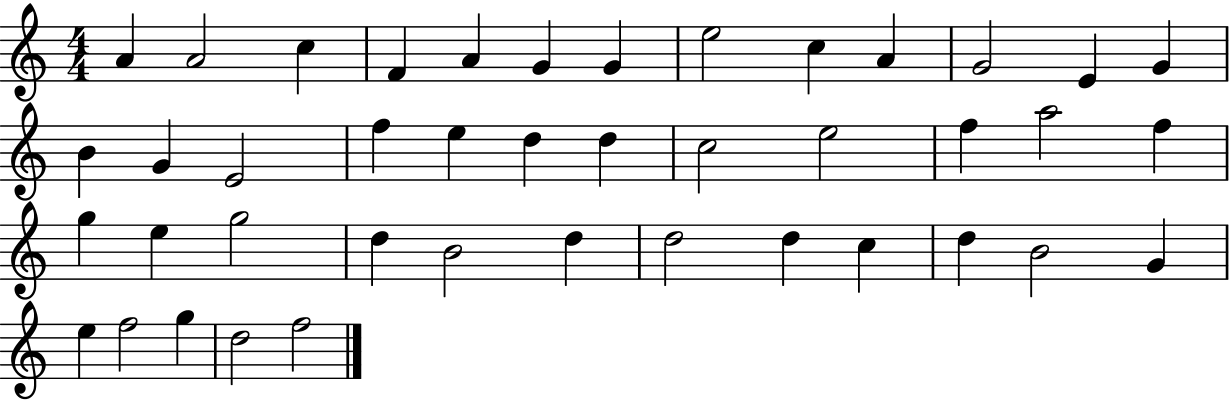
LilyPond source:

{
  \clef treble
  \numericTimeSignature
  \time 4/4
  \key c \major
  a'4 a'2 c''4 | f'4 a'4 g'4 g'4 | e''2 c''4 a'4 | g'2 e'4 g'4 | \break b'4 g'4 e'2 | f''4 e''4 d''4 d''4 | c''2 e''2 | f''4 a''2 f''4 | \break g''4 e''4 g''2 | d''4 b'2 d''4 | d''2 d''4 c''4 | d''4 b'2 g'4 | \break e''4 f''2 g''4 | d''2 f''2 | \bar "|."
}